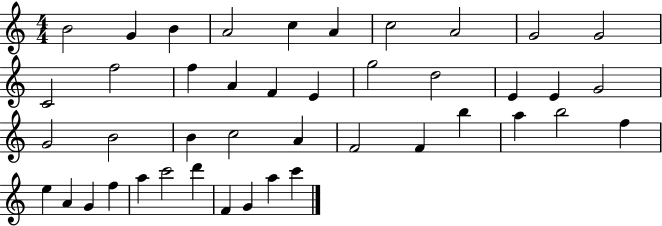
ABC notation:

X:1
T:
M:4/4
L:1/8
K:C
B4 G2 B2 | A4 c2 A2 | c4 A4 | G4 G4 |
C4 f4 | f2 A2 F2 E2 | g4 d4 | E2 E2 G4 |
G4 B4 | B2 c4 A2 | F4 F2 b2 | a2 b4 f2 |
e2 A2 G2 f2 | a2 c'4 d'2 | F2 G2 a2 c'2 |]